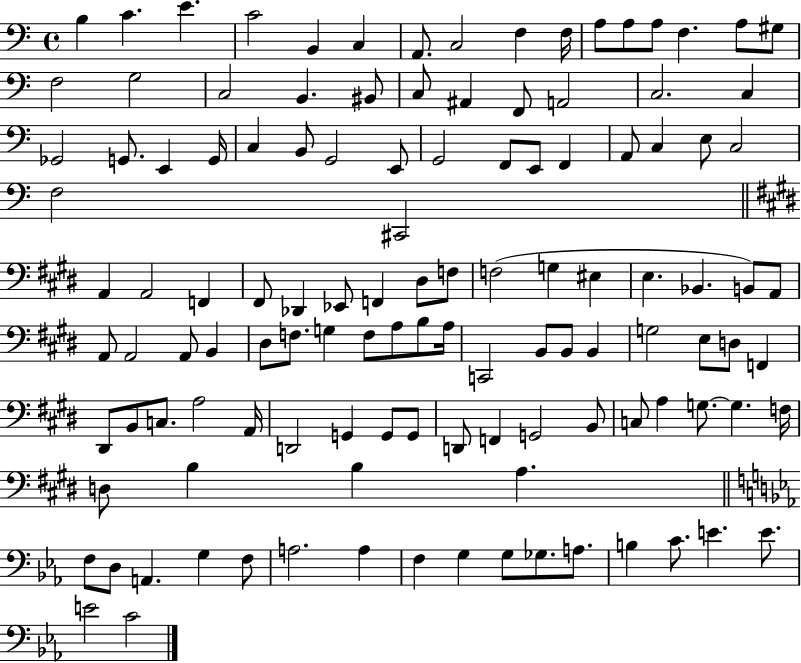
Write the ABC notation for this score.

X:1
T:
M:C
L:1/8
K:C clef=bass
B,2 C3 E3 | C4 B,,2 C,2 | A,,3/2 C,4 F,2 F,/2 | A, A, A, F,3 A, ^G, |
F,4 G,4 | C,4 B,,3 ^B,, | C, ^A,,2 F,, =A,,4 | C,6 C,2 |
_G,,4 =G,,3/2 E,,2 =G,,/2 | C,2 B,, G,,4 E,, | G,,4 F,, E,, F,,2 | A,, C,2 E, C,4 |
F,4 ^C,,4 ||
K:E clef=bass
A,,2 A,,4 =F,,2 | F,, _D,,2 _E,, =F,,2 ^D, =F, | (=F,4 =G,2 ^E,2 | E,3 _B,,3 =B,,) A,, |
A,, A,,4 A,, B,,2 | D, =F,3/2 =G,2 =F, A, B, A,/2 | =C,,4 B,, B,, B,,2 | =G,4 E, =D, =F,,2 |
D,, B,, =C,3/2 A,4 A,,/2 | =D,,4 =G,,2 =G,, =G,, | =D,, =F,,2 =G,,4 B,, | =C, A,2 =G,3/2- =G,3 =F,/2 |
=D, B,2 B,2 A,3 ||
K:Cm clef=bass
F, D, =A,,3 G,2 F, | =A,6 =A,2 | F,2 G,2 G, _G,3/2 =A,3/2 | =B,2 C3/2 =E3 =E3/2 |
=E4 C4 |]